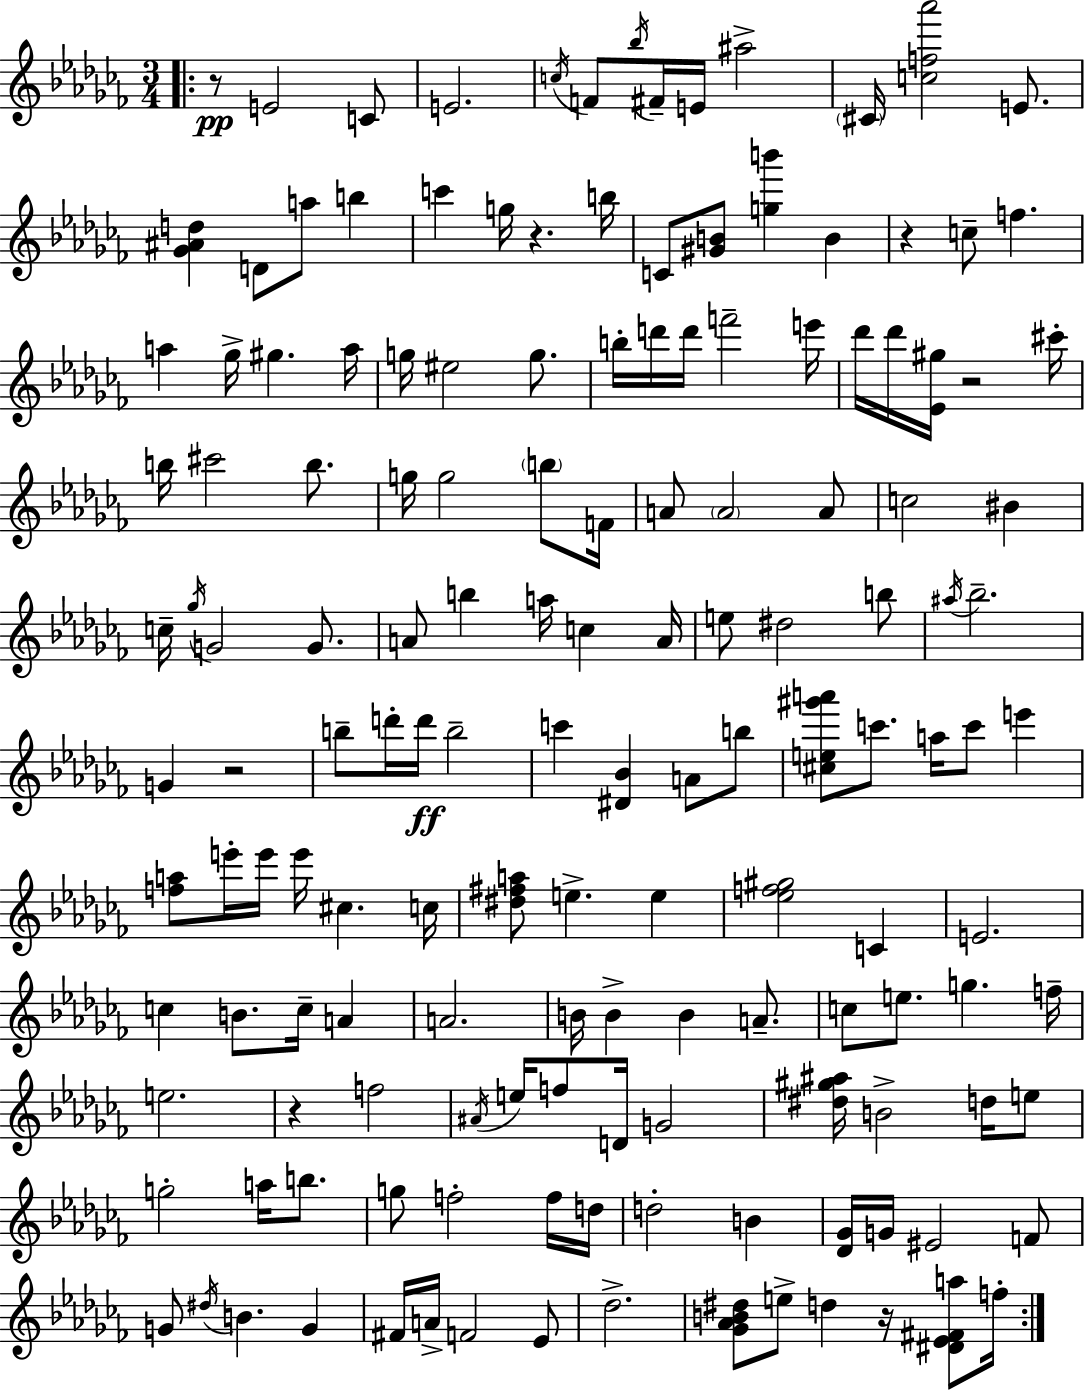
R/e E4/h C4/e E4/h. {C5/s} F4/e {Bb5/s} F#4/s E4/s A#5/h C#4/s [C5,F5,Ab6]/h E4/e. [Gb4,A#4,D5]/q D4/e A5/e B5/q C6/q G5/s R/q. B5/s C4/e [G#4,B4]/e [G5,B6]/q B4/q R/q C5/e F5/q. A5/q Gb5/s G#5/q. A5/s G5/s E#5/h G5/e. B5/s D6/s D6/s F6/h E6/s Db6/s Db6/s [Eb4,G#5]/s R/h C#6/s B5/s C#6/h B5/e. G5/s G5/h B5/e F4/s A4/e A4/h A4/e C5/h B#4/q C5/s {Gb5/s} G4/h G4/e. A4/e B5/q A5/s C5/q A4/s E5/e D#5/h B5/e {A#5/s} Bb5/h. G4/q R/h B5/e D6/s D6/s B5/h C6/q [D#4,Bb4]/q A4/e B5/e [C#5,E5,G#6,A6]/e C6/e. A5/s C6/e E6/q [F5,A5]/e E6/s E6/s E6/s C#5/q. C5/s [D#5,F#5,A5]/e E5/q. E5/q [Eb5,F5,G#5]/h C4/q E4/h. C5/q B4/e. C5/s A4/q A4/h. B4/s B4/q B4/q A4/e. C5/e E5/e. G5/q. F5/s E5/h. R/q F5/h {A#4/s} E5/s F5/e D4/s G4/h [D#5,G#5,A#5]/s B4/h D5/s E5/e G5/h A5/s B5/e. G5/e F5/h F5/s D5/s D5/h B4/q [Db4,Gb4]/s G4/s E#4/h F4/e G4/e {D#5/s} B4/q. G4/q F#4/s A4/s F4/h Eb4/e Db5/h. [Gb4,Ab4,B4,D#5]/e E5/e D5/q R/s [D#4,Eb4,F#4,A5]/e F5/s